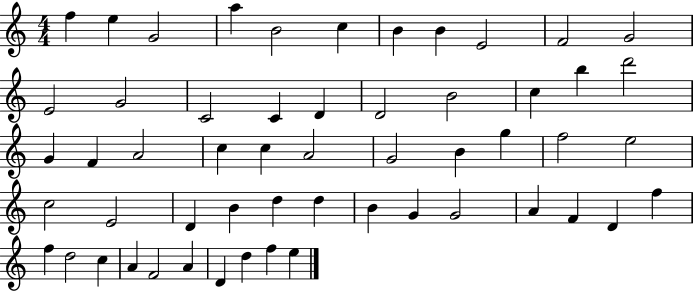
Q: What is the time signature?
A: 4/4